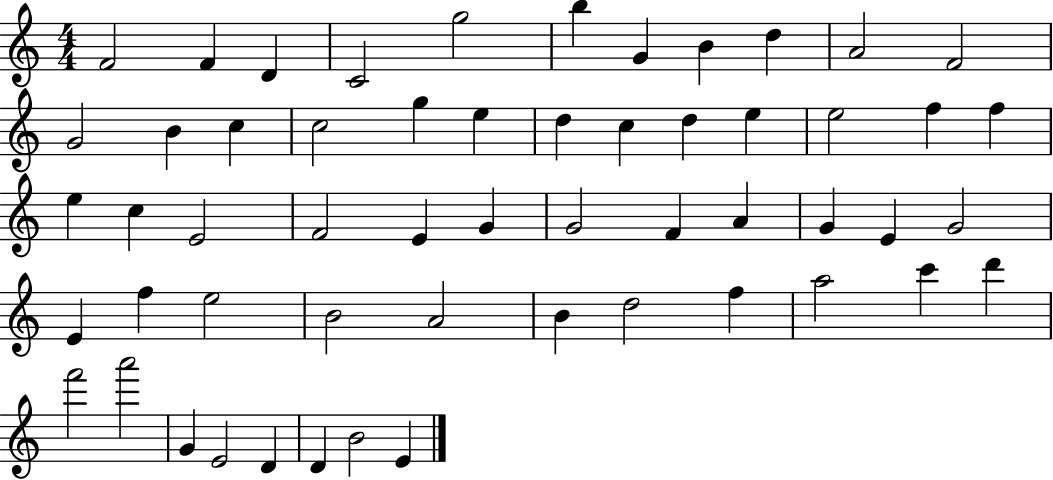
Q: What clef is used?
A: treble